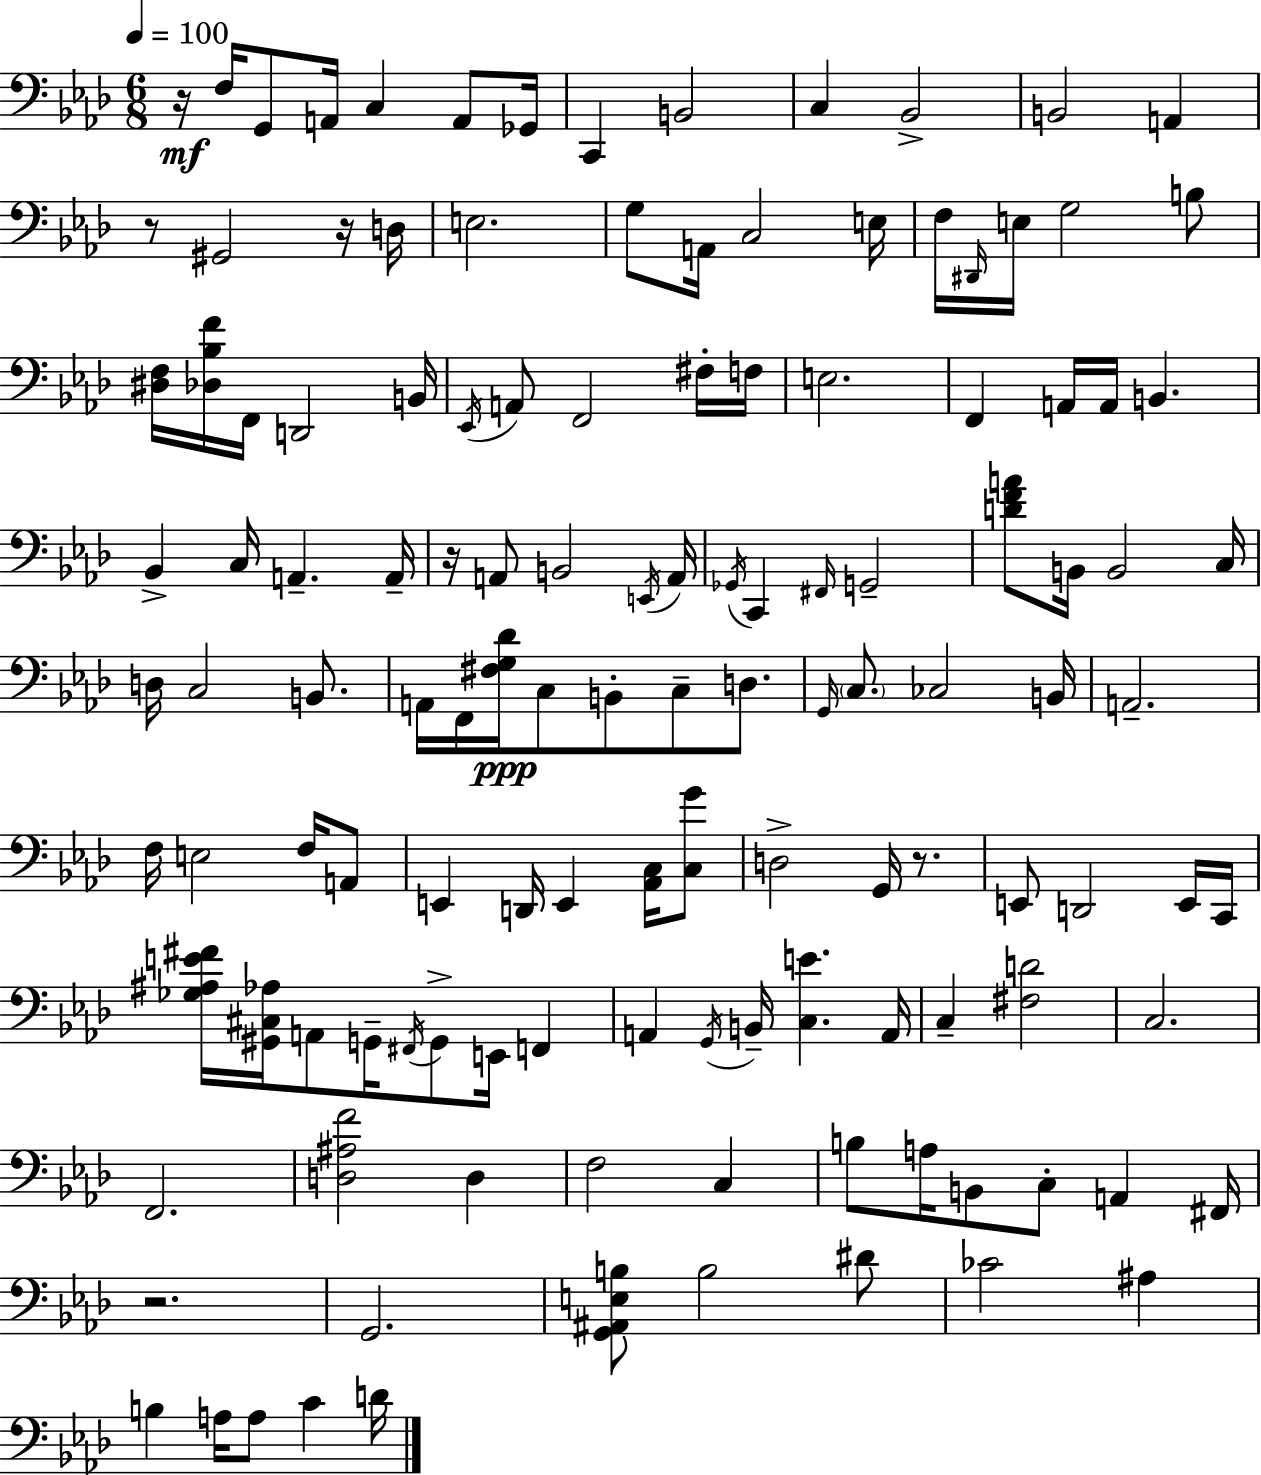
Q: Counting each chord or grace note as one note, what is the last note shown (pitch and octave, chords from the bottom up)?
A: D4